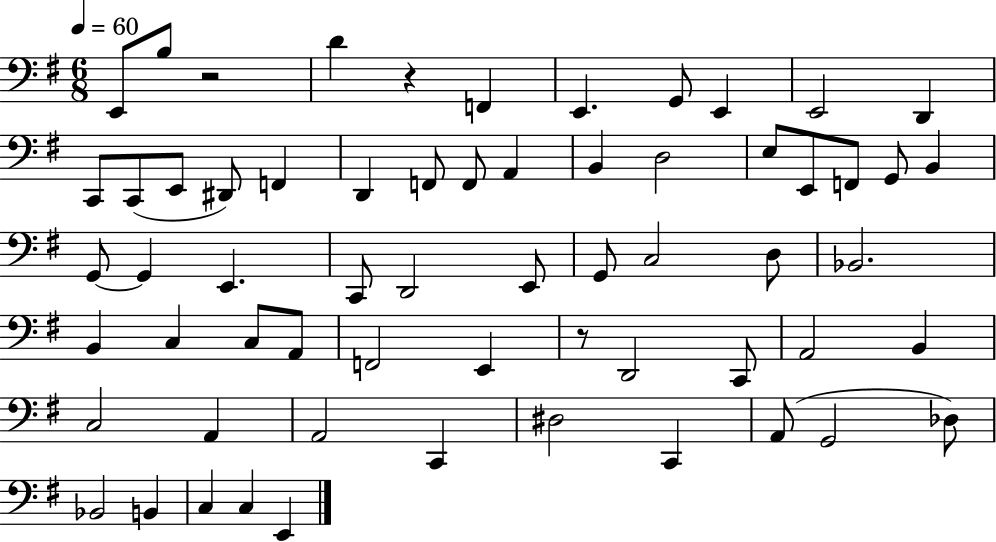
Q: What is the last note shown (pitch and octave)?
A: E2